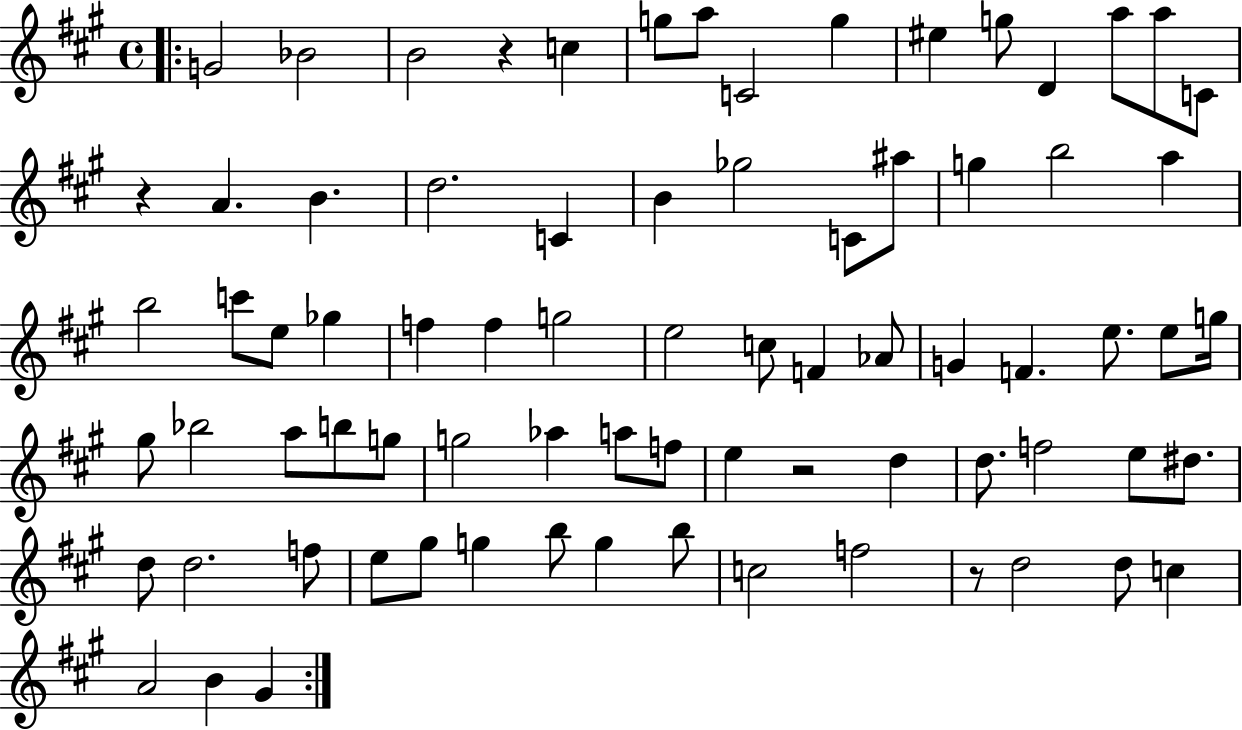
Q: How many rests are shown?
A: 4